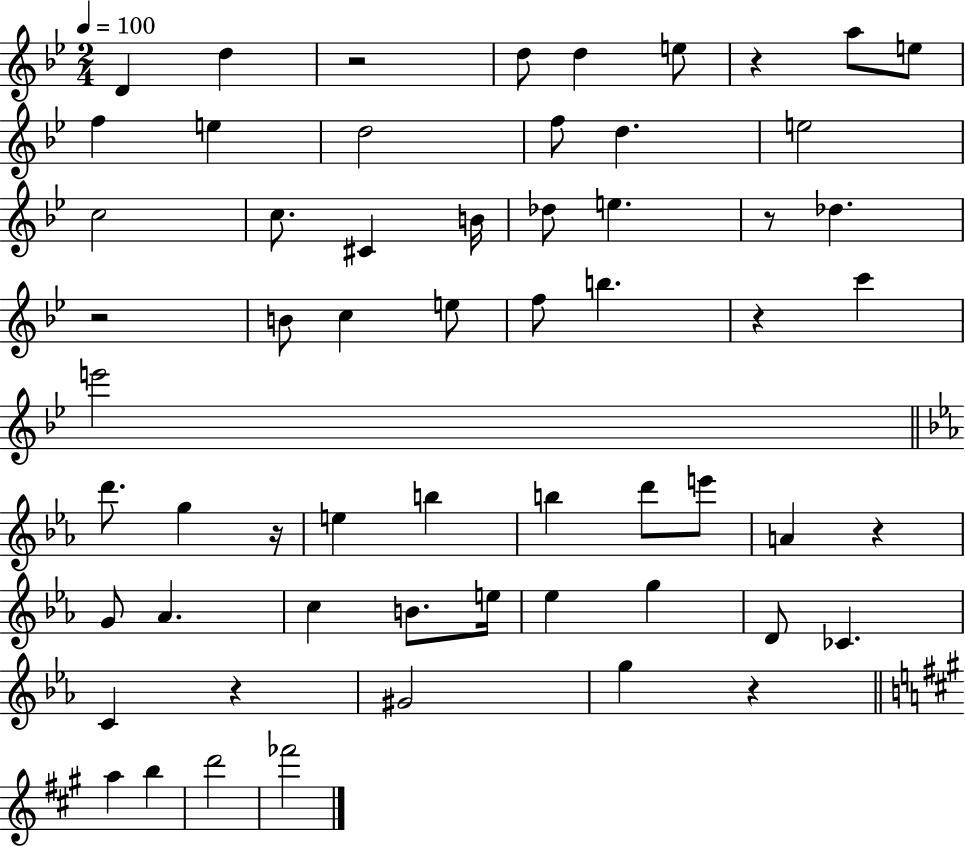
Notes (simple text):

D4/q D5/q R/h D5/e D5/q E5/e R/q A5/e E5/e F5/q E5/q D5/h F5/e D5/q. E5/h C5/h C5/e. C#4/q B4/s Db5/e E5/q. R/e Db5/q. R/h B4/e C5/q E5/e F5/e B5/q. R/q C6/q E6/h D6/e. G5/q R/s E5/q B5/q B5/q D6/e E6/e A4/q R/q G4/e Ab4/q. C5/q B4/e. E5/s Eb5/q G5/q D4/e Cb4/q. C4/q R/q G#4/h G5/q R/q A5/q B5/q D6/h Fb6/h